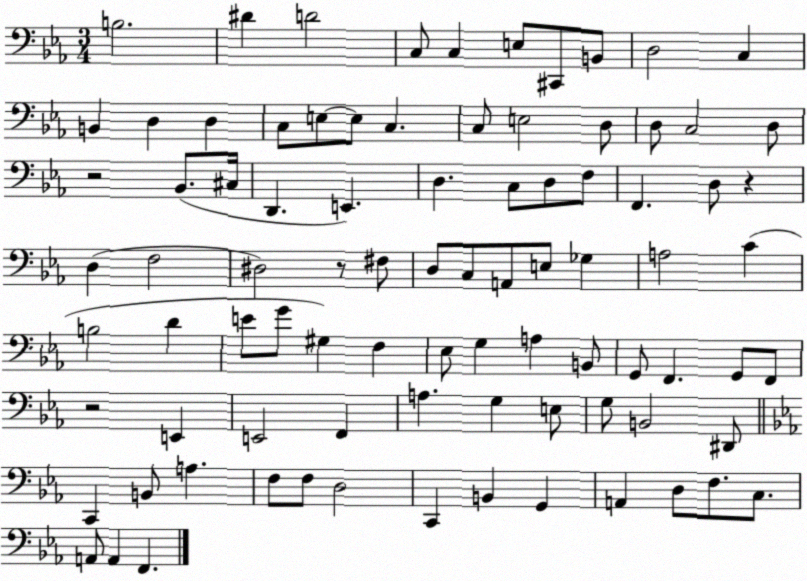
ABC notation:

X:1
T:
M:3/4
L:1/8
K:Eb clef=bass
=B,6 | ^D2 =D4 | C, C,2 =E, ^C,, =B,, | D,4 C,2 |
=B,,2 D,2 D,2 | C, =E,- =E, C,3 | C, =E,4 D, | D, C,4 D, |
z4 (B,,3/2 ^C,/2 | D,,3 =E,,3) | D,3 C, D, F, | F,,3 D, z2 |
(D,2 F,4 | ^D,4) z ^F, | D, C, =A,, =E, _G,2 | =A,4 (C2 |
=B,4 D2 | =E G ^G,2) F,2 | E, G,2 =A,2 =B,, | G,, F,,3 G,, F,, |
z4 =E,,2 | =E,,4 F,,2 | =A,3 G,2 =E, | G, =B,,4 ^D,, ||
K:Cm clef=bass
C,,2 =B,, =A,3 | F, F, D,4 | C,,2 =B,,2 G,,2 | =A,,2 D, F,3/2 C,3/2 |
=A,, =A,,2 F,,3 |]